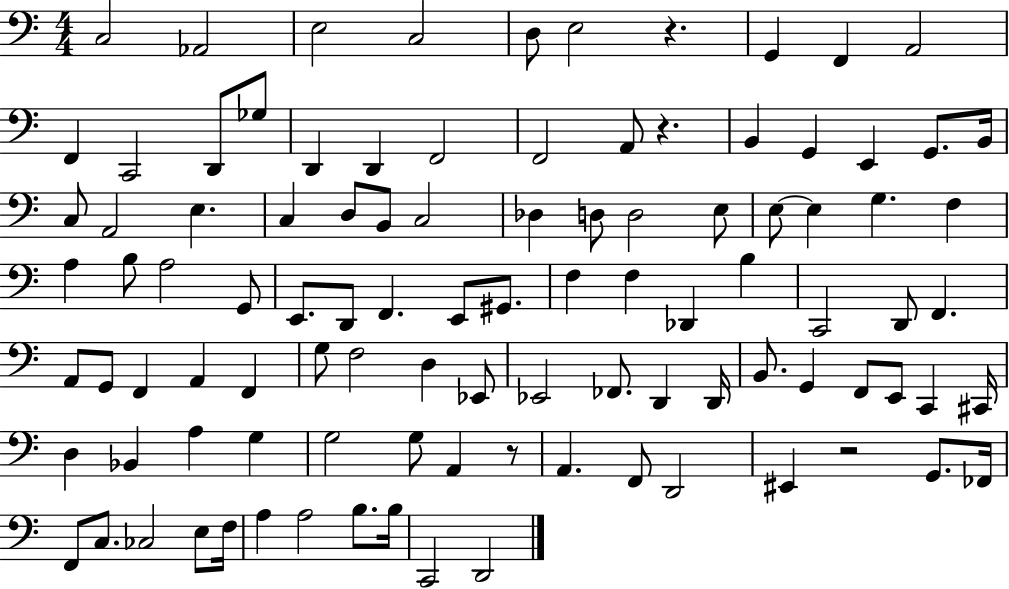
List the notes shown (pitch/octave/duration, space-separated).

C3/h Ab2/h E3/h C3/h D3/e E3/h R/q. G2/q F2/q A2/h F2/q C2/h D2/e Gb3/e D2/q D2/q F2/h F2/h A2/e R/q. B2/q G2/q E2/q G2/e. B2/s C3/e A2/h E3/q. C3/q D3/e B2/e C3/h Db3/q D3/e D3/h E3/e E3/e E3/q G3/q. F3/q A3/q B3/e A3/h G2/e E2/e. D2/e F2/q. E2/e G#2/e. F3/q F3/q Db2/q B3/q C2/h D2/e F2/q. A2/e G2/e F2/q A2/q F2/q G3/e F3/h D3/q Eb2/e Eb2/h Fb2/e. D2/q D2/s B2/e. G2/q F2/e E2/e C2/q C#2/s D3/q Bb2/q A3/q G3/q G3/h G3/e A2/q R/e A2/q. F2/e D2/h E#2/q R/h G2/e. Fb2/s F2/e C3/e. Cb3/h E3/e F3/s A3/q A3/h B3/e. B3/s C2/h D2/h